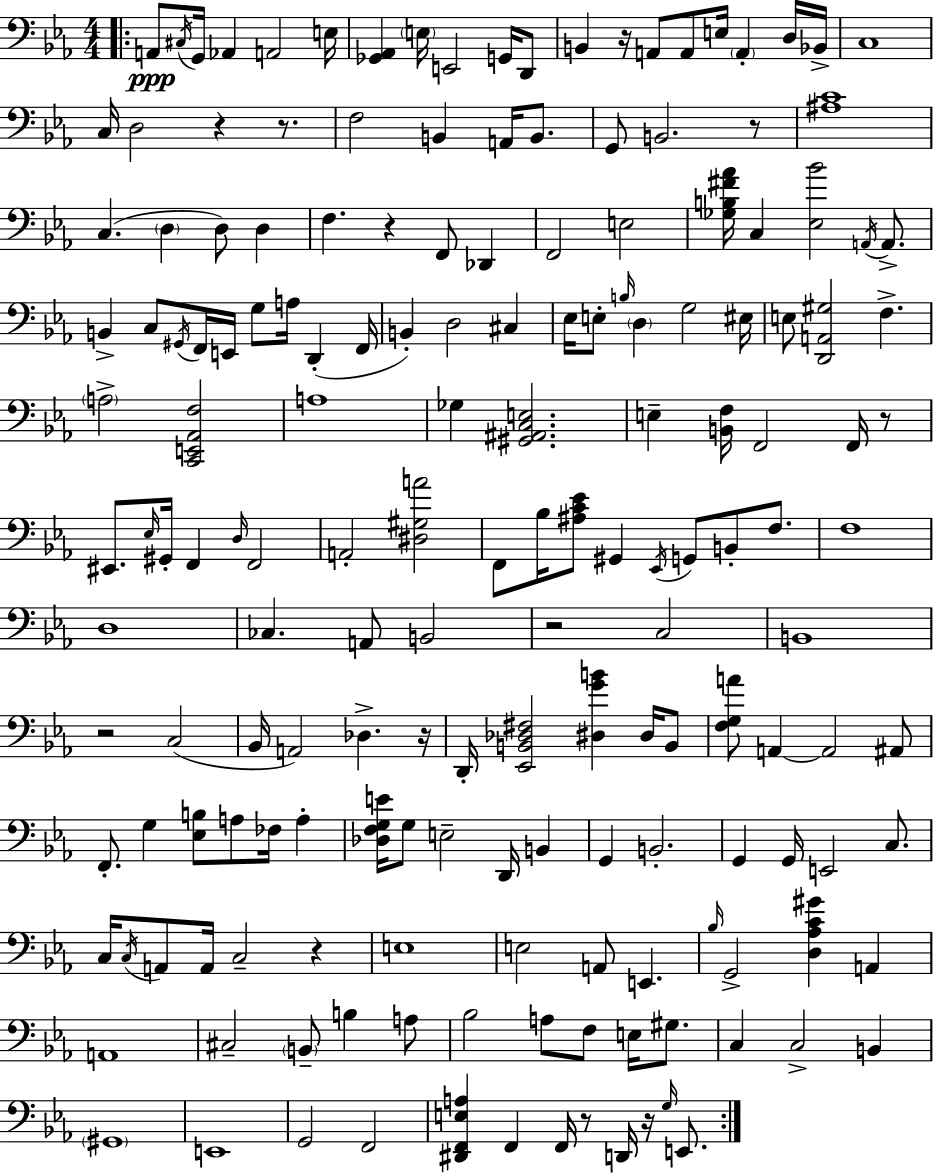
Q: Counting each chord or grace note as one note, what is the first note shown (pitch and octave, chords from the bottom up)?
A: A2